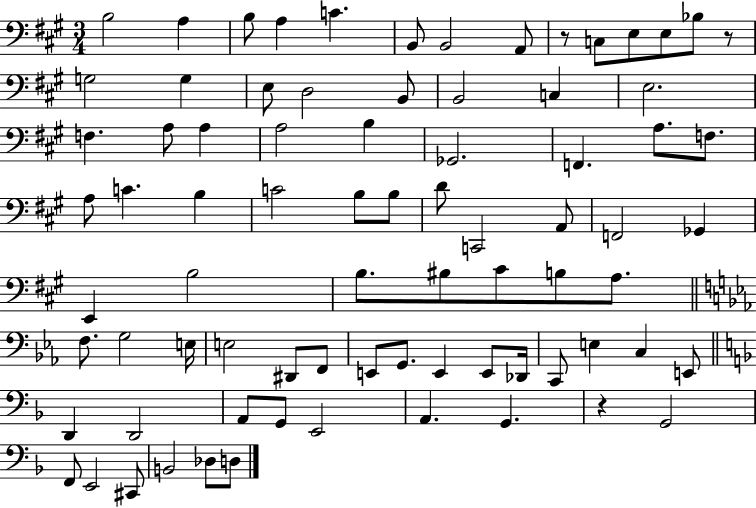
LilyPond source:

{
  \clef bass
  \numericTimeSignature
  \time 3/4
  \key a \major
  b2 a4 | b8 a4 c'4. | b,8 b,2 a,8 | r8 c8 e8 e8 bes8 r8 | \break g2 g4 | e8 d2 b,8 | b,2 c4 | e2. | \break f4. a8 a4 | a2 b4 | ges,2. | f,4. a8. f8. | \break a8 c'4. b4 | c'2 b8 b8 | d'8 c,2 a,8 | f,2 ges,4 | \break e,4 b2 | b8. bis8 cis'8 b8 a8. | \bar "||" \break \key ees \major f8. g2 e16 | e2 dis,8 f,8 | e,8 g,8. e,4 e,8 des,16 | c,8 e4 c4 e,8 | \break \bar "||" \break \key d \minor d,4 d,2 | a,8 g,8 e,2 | a,4. g,4. | r4 g,2 | \break f,8 e,2 cis,8 | b,2 des8 d8 | \bar "|."
}